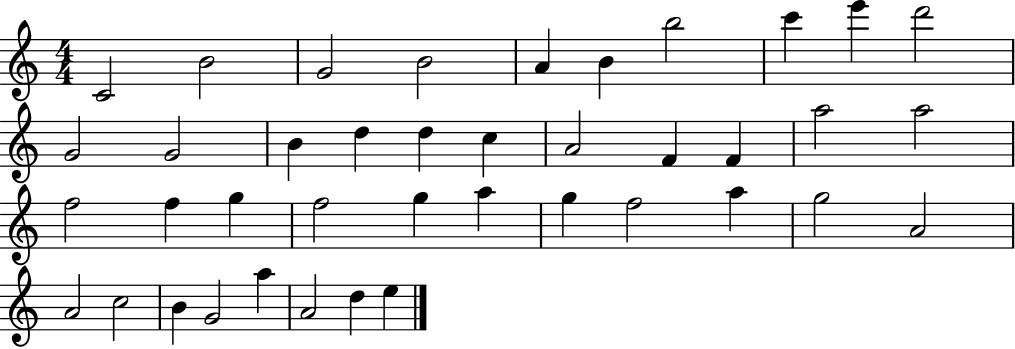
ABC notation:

X:1
T:
M:4/4
L:1/8
K:C
C4 B4 | G4 B4 | A2 B2 b4 | c'2 e'2 d'4 |
G4 G4 | B2 d2 d2 c2 | A4 F2 F2 | a4 a4 |
f4 f2 g2 | f4 g2 a2 | g2 f4 a2 | g4 A4 |
A4 c4 | B2 G4 a2 | A4 d2 e2 |]